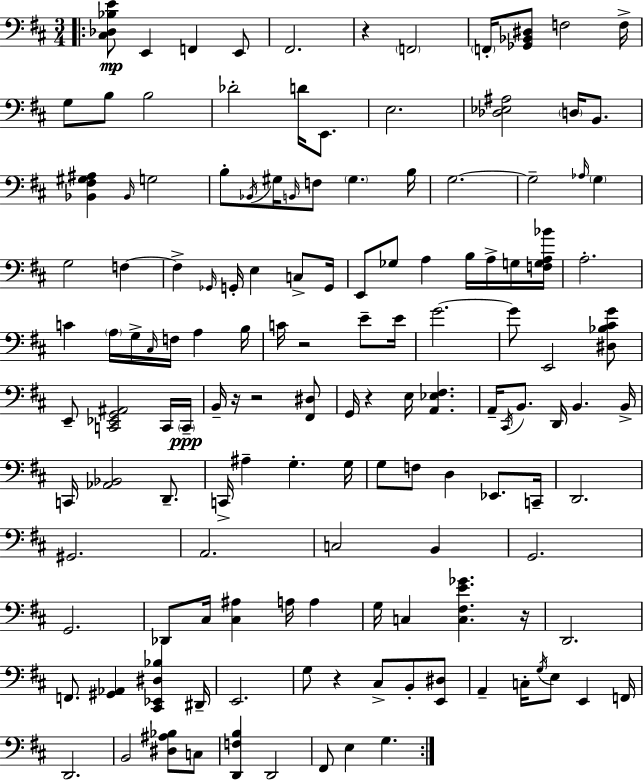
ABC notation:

X:1
T:
M:3/4
L:1/8
K:D clef=bass
|: !mp![C,_D,_B,E] E,,2 =F,,2 E,, | F,,6 | z2 =F,,4 | .=F,,/2 [_G,,_B,,^D,] =F,4 !accent!=F,/2 |
G, B, B,4 | ._D4 =D/2 E,,3/2 | E,6 | [_D,_E,^A,]4 =D,/2 B,,3/2 |
[_B,,F,^G,^A,]2 {_B,,/2} =G,4 | .B, {/_B,,/2} ^G,/2 {=B,,/2} =F, ^G,3 =B,/2 | G,6- | !tenuto!G,4 {_A,/2} G,2 |
G,4 =F,2- | !accent!=F,2 {_G,,/2} .=G,,/2 E,2 !accent!=C, =G,,/2 | E,, _G, A,2 B,/2 !accent!A,/2 =G,/2 [=F,=G,A,_B]/2 | .A,6 |
=C2 A,/2 !accent!G,/2 {^C,/2} =F,/2 A,2 B,/2 | =C/2 z4 !tenuto!E E/2 | G6- | G E,,4 [^D,_B,CG] |
!tenuto!E,, [=C,,_E,,G,,^A,,]4 =C,,/2 !ppp!!tenuto!=C,,/2 | !tenuto!B,,/2 z/2 z4 [F,,^D,] | G,,/2 z2 E,/2 [A,,_E,F,]3 | !tenuto!A,,/2 {/C,,/2} B,,3/2 D,,/2 B,,3 !accent!B,,/2 |
=C,,/2 [_A,,_B,,]4 !tenuto!D,,3/2 | !accent!=C,,/2 !tenuto!^A,2 .G,3 G,/2 | G, =F, D,2 _E,,3/2 !tenuto!=C,,/2 | D,,6 |
^G,,6 | A,,6 | =C,4 B,,2 | G,,6 |
G,,6 | _D,, C,/2 [C,^A,]2 =A,/2 =A,2 | G,/2 =C,2 [=C,F,E_G]3 z/2 | D,,6 |
=F,,3/2 [^G,,_A,,]2 [C,,_E,,^D,_B,]2 !tenuto!^D,,/2 | E,,6 | G, z2 !accent!C, .B,, [E,,^D,] | !tenuto!A,,2 .=C,/2 {/G,/2} E, E,,2 =F,,/2 |
D,,6 | B,,4 [^D,^A,_B,] =C, | [D,,=F,B,]2 D,,4 | F,, E,2 G,3 :|